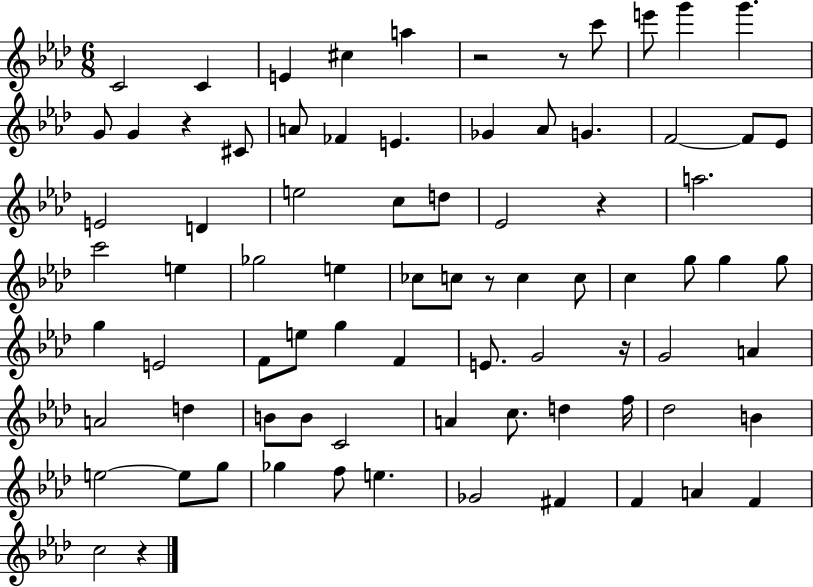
{
  \clef treble
  \numericTimeSignature
  \time 6/8
  \key aes \major
  c'2 c'4 | e'4 cis''4 a''4 | r2 r8 c'''8 | e'''8 g'''4 g'''4. | \break g'8 g'4 r4 cis'8 | a'8 fes'4 e'4. | ges'4 aes'8 g'4. | f'2~ f'8 ees'8 | \break e'2 d'4 | e''2 c''8 d''8 | ees'2 r4 | a''2. | \break c'''2 e''4 | ges''2 e''4 | ces''8 c''8 r8 c''4 c''8 | c''4 g''8 g''4 g''8 | \break g''4 e'2 | f'8 e''8 g''4 f'4 | e'8. g'2 r16 | g'2 a'4 | \break a'2 d''4 | b'8 b'8 c'2 | a'4 c''8. d''4 f''16 | des''2 b'4 | \break e''2~ e''8 g''8 | ges''4 f''8 e''4. | ges'2 fis'4 | f'4 a'4 f'4 | \break c''2 r4 | \bar "|."
}